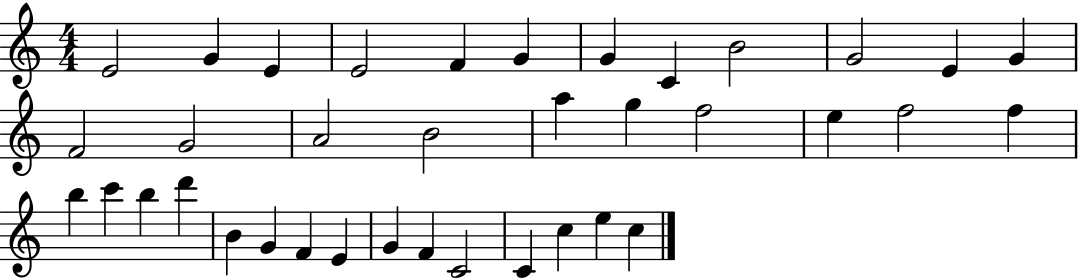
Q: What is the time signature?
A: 4/4